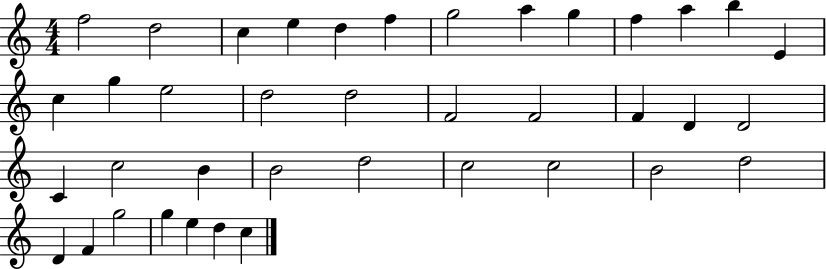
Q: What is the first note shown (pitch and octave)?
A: F5